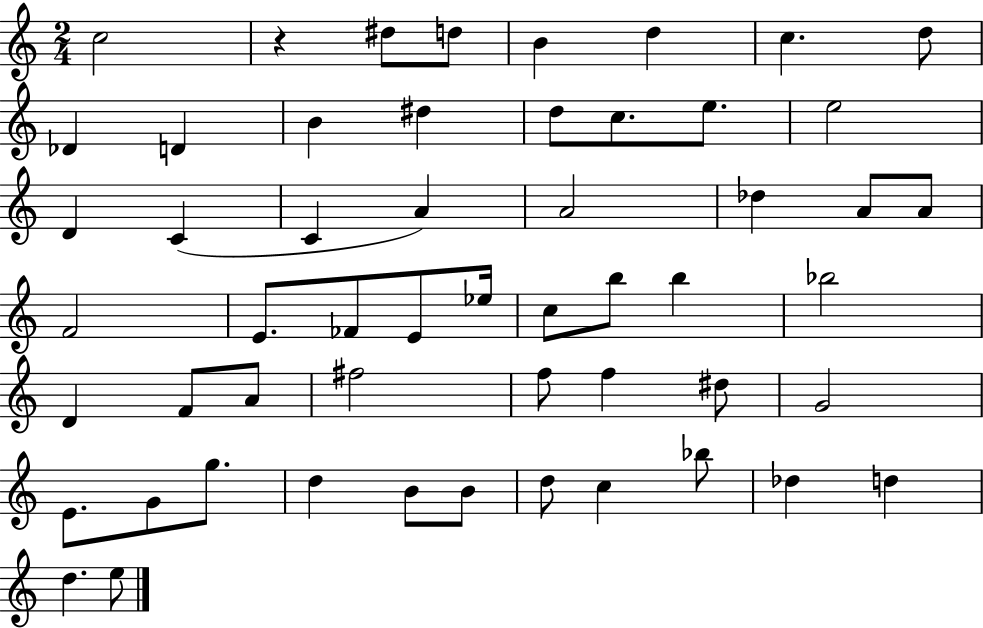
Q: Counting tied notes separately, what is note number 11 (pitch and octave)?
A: D#5